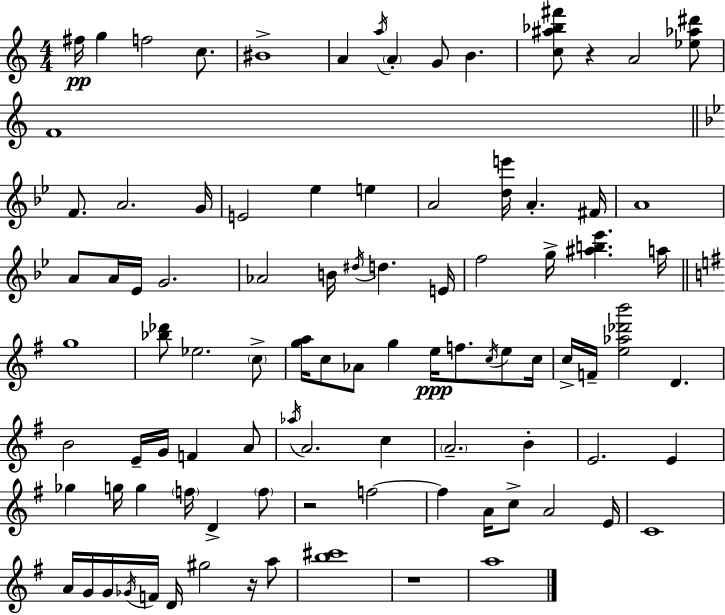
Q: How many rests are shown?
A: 4